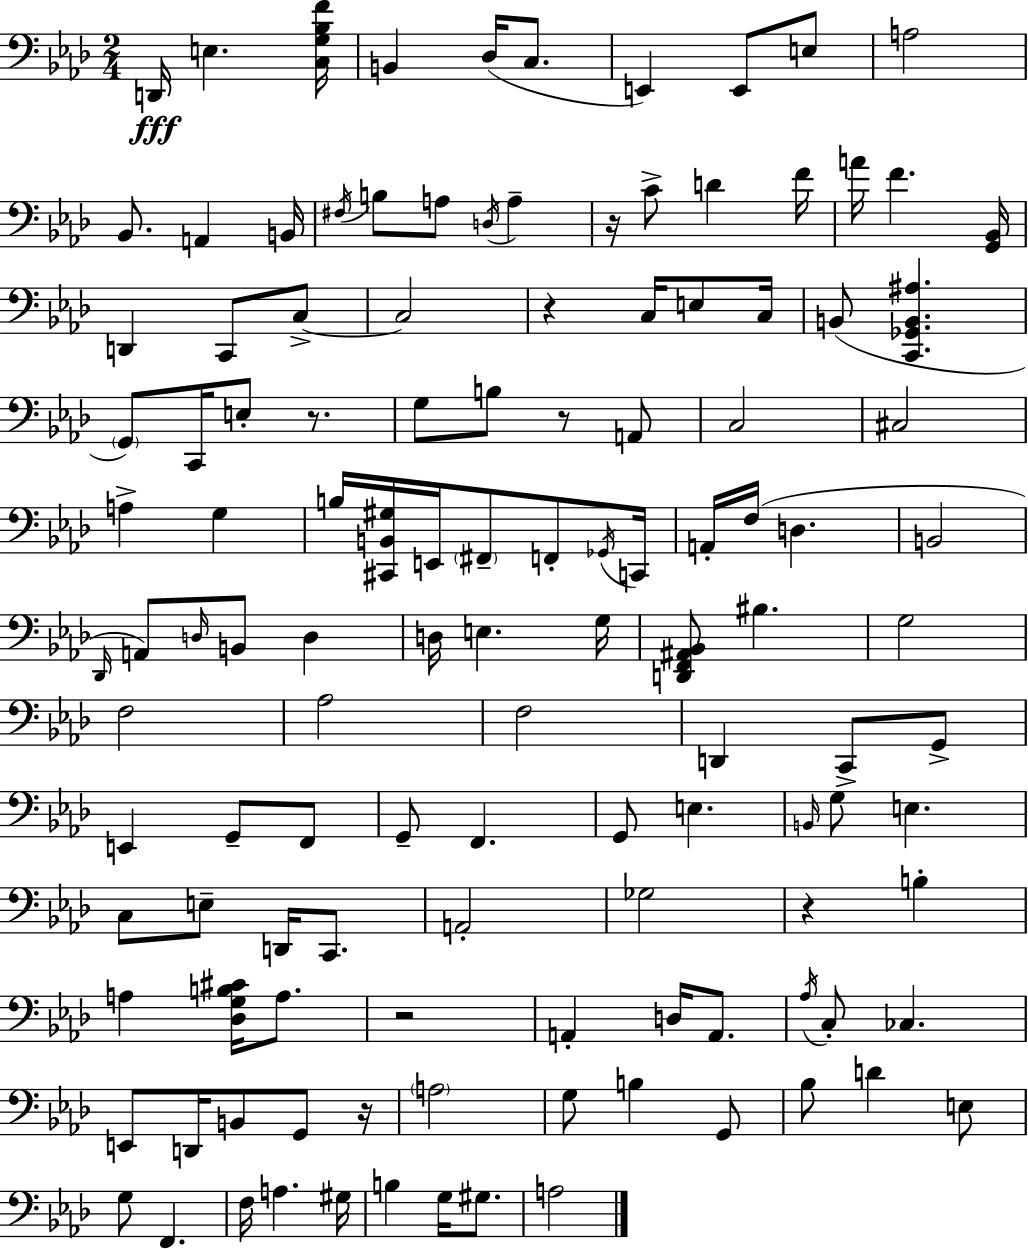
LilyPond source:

{
  \clef bass
  \numericTimeSignature
  \time 2/4
  \key f \minor
  d,16\fff e4. <c g bes f'>16 | b,4 des16( c8. | e,4) e,8 e8 | a2 | \break bes,8. a,4 b,16 | \acciaccatura { fis16 } b8 a8 \acciaccatura { d16 } a4-- | r16 c'8-> d'4 f'16 | a'16 f'4. <g, bes,>16 | \break d,4 c,8 c8->~ | c2 | r4 c16 e8 c16 | b,8( <c, ges, b, ais>4. | \break \parenthesize g,8) c,16 e8-. r8. | g8 b8 r8 a,8 | c2 | cis2 | \break a4-> g4 | b16 <cis, b, gis>16 e,16 \parenthesize fis,8-- f,8-. \acciaccatura { ges,16 } c,16 | a,16-. f16( d4. | b,2 | \break \grace { des,16 } a,8) \grace { d16 } b,8 d4 | d16 e4. g16 | <d, f, ais, bes,>8 bis4. | g2 | \break f2 | aes2 | f2 | d,4 c,8-> g,8-> | \break e,4 g,8-- f,8 | g,8-- f,4. | g,8 e4. | \grace { b,16 } g8 e4. | \break c8 e8-- d,16 c,8. | a,2-. | ges2 | r4 b4-. | \break a4 <des g b cis'>16 a8. | r2 | a,4-. d16 a,8. | \acciaccatura { aes16 } c8-. ces4. | \break e,8 d,16 b,8 g,8 r16 | \parenthesize a2 | g8 b4 g,8 | bes8 d'4 e8 | \break g8 f,4. | f16 a4. gis16 | b4 g16 gis8. | a2 | \break \bar "|."
}